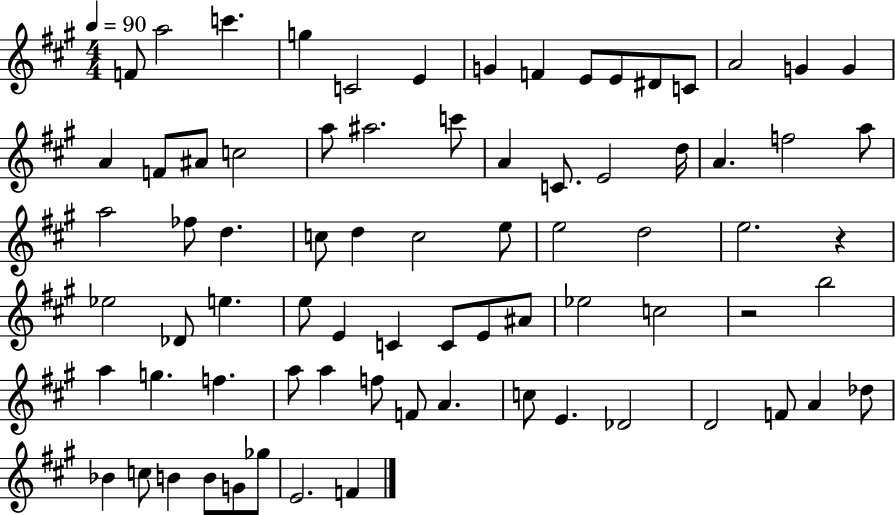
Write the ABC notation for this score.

X:1
T:
M:4/4
L:1/8
Q:1/4=90
K:A
=F a4 =c'3 | =g2 =C4 E2 | =G2 =F2 E E ^D =C | A4 =G2 =G2 |
A2 =F ^A =c4 | a ^a6 =c' | A2 =C3/2 E4 d/2 | A3 =f4 a |
a4 _f d3 | =c d2 =c4 e | e4 d4 | e6 z2 |
_e4 _D =e3 | e E2 =C2 =C E ^A | _e4 =c4 | z4 b4 |
a2 =g3 =f3 | a a2 =f =F A3 | =c E3 _D4 | D4 =F A2 _d |
_B2 =c =B2 =B =G _g | E6 =F2 |]